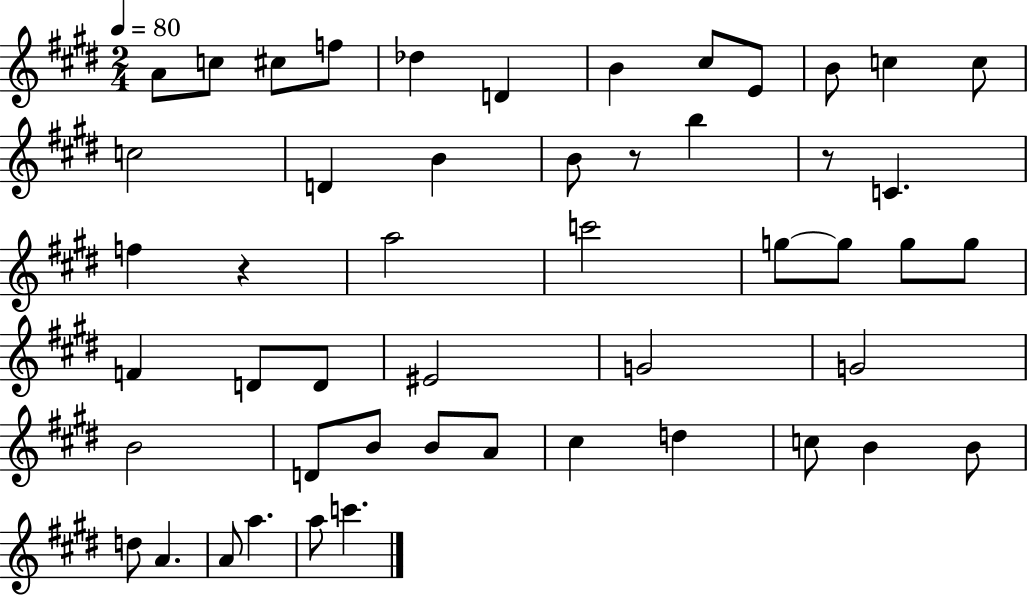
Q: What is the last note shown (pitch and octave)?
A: C6